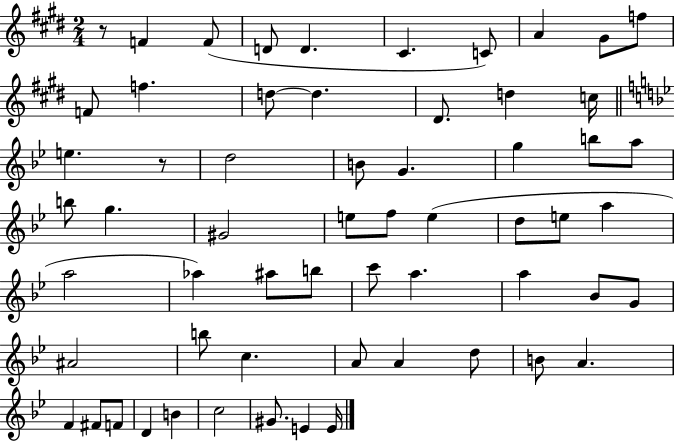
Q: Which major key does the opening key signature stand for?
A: E major